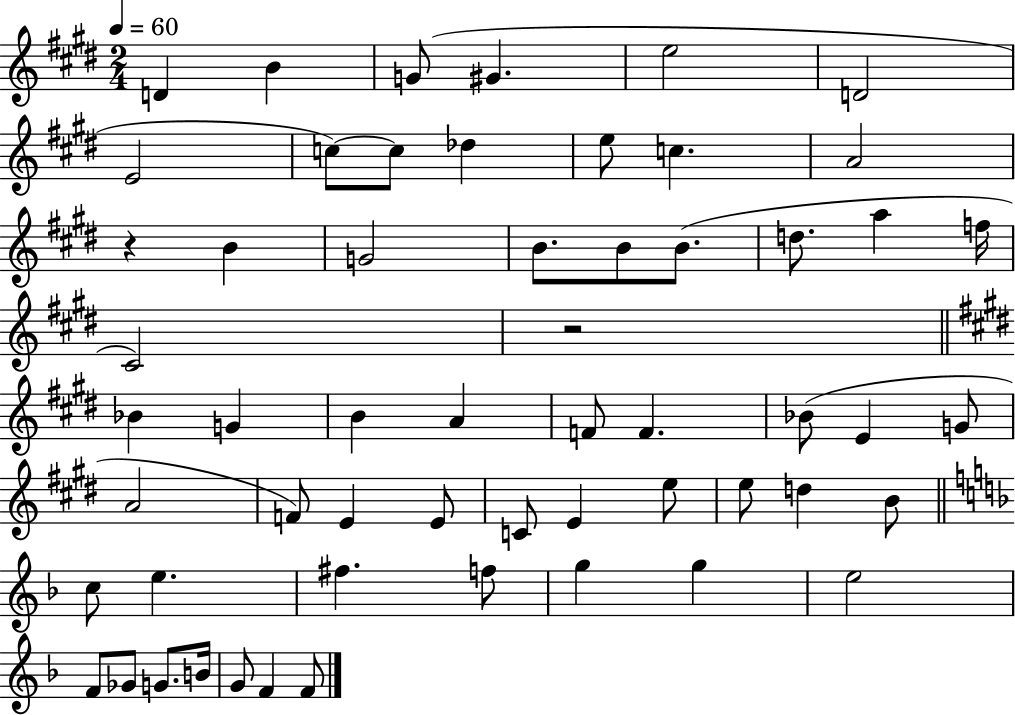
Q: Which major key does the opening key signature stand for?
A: E major